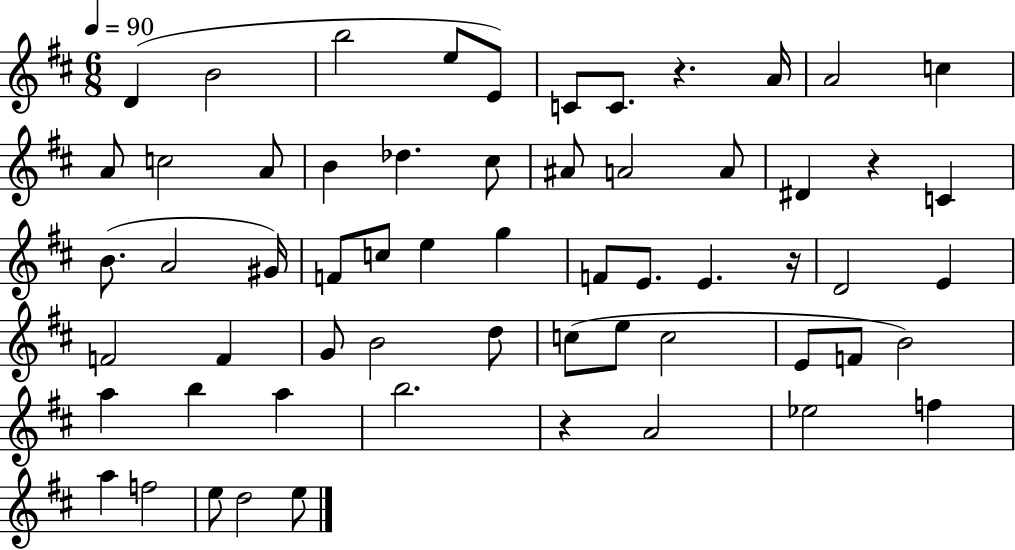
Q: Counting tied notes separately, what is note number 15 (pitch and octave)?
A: Db5